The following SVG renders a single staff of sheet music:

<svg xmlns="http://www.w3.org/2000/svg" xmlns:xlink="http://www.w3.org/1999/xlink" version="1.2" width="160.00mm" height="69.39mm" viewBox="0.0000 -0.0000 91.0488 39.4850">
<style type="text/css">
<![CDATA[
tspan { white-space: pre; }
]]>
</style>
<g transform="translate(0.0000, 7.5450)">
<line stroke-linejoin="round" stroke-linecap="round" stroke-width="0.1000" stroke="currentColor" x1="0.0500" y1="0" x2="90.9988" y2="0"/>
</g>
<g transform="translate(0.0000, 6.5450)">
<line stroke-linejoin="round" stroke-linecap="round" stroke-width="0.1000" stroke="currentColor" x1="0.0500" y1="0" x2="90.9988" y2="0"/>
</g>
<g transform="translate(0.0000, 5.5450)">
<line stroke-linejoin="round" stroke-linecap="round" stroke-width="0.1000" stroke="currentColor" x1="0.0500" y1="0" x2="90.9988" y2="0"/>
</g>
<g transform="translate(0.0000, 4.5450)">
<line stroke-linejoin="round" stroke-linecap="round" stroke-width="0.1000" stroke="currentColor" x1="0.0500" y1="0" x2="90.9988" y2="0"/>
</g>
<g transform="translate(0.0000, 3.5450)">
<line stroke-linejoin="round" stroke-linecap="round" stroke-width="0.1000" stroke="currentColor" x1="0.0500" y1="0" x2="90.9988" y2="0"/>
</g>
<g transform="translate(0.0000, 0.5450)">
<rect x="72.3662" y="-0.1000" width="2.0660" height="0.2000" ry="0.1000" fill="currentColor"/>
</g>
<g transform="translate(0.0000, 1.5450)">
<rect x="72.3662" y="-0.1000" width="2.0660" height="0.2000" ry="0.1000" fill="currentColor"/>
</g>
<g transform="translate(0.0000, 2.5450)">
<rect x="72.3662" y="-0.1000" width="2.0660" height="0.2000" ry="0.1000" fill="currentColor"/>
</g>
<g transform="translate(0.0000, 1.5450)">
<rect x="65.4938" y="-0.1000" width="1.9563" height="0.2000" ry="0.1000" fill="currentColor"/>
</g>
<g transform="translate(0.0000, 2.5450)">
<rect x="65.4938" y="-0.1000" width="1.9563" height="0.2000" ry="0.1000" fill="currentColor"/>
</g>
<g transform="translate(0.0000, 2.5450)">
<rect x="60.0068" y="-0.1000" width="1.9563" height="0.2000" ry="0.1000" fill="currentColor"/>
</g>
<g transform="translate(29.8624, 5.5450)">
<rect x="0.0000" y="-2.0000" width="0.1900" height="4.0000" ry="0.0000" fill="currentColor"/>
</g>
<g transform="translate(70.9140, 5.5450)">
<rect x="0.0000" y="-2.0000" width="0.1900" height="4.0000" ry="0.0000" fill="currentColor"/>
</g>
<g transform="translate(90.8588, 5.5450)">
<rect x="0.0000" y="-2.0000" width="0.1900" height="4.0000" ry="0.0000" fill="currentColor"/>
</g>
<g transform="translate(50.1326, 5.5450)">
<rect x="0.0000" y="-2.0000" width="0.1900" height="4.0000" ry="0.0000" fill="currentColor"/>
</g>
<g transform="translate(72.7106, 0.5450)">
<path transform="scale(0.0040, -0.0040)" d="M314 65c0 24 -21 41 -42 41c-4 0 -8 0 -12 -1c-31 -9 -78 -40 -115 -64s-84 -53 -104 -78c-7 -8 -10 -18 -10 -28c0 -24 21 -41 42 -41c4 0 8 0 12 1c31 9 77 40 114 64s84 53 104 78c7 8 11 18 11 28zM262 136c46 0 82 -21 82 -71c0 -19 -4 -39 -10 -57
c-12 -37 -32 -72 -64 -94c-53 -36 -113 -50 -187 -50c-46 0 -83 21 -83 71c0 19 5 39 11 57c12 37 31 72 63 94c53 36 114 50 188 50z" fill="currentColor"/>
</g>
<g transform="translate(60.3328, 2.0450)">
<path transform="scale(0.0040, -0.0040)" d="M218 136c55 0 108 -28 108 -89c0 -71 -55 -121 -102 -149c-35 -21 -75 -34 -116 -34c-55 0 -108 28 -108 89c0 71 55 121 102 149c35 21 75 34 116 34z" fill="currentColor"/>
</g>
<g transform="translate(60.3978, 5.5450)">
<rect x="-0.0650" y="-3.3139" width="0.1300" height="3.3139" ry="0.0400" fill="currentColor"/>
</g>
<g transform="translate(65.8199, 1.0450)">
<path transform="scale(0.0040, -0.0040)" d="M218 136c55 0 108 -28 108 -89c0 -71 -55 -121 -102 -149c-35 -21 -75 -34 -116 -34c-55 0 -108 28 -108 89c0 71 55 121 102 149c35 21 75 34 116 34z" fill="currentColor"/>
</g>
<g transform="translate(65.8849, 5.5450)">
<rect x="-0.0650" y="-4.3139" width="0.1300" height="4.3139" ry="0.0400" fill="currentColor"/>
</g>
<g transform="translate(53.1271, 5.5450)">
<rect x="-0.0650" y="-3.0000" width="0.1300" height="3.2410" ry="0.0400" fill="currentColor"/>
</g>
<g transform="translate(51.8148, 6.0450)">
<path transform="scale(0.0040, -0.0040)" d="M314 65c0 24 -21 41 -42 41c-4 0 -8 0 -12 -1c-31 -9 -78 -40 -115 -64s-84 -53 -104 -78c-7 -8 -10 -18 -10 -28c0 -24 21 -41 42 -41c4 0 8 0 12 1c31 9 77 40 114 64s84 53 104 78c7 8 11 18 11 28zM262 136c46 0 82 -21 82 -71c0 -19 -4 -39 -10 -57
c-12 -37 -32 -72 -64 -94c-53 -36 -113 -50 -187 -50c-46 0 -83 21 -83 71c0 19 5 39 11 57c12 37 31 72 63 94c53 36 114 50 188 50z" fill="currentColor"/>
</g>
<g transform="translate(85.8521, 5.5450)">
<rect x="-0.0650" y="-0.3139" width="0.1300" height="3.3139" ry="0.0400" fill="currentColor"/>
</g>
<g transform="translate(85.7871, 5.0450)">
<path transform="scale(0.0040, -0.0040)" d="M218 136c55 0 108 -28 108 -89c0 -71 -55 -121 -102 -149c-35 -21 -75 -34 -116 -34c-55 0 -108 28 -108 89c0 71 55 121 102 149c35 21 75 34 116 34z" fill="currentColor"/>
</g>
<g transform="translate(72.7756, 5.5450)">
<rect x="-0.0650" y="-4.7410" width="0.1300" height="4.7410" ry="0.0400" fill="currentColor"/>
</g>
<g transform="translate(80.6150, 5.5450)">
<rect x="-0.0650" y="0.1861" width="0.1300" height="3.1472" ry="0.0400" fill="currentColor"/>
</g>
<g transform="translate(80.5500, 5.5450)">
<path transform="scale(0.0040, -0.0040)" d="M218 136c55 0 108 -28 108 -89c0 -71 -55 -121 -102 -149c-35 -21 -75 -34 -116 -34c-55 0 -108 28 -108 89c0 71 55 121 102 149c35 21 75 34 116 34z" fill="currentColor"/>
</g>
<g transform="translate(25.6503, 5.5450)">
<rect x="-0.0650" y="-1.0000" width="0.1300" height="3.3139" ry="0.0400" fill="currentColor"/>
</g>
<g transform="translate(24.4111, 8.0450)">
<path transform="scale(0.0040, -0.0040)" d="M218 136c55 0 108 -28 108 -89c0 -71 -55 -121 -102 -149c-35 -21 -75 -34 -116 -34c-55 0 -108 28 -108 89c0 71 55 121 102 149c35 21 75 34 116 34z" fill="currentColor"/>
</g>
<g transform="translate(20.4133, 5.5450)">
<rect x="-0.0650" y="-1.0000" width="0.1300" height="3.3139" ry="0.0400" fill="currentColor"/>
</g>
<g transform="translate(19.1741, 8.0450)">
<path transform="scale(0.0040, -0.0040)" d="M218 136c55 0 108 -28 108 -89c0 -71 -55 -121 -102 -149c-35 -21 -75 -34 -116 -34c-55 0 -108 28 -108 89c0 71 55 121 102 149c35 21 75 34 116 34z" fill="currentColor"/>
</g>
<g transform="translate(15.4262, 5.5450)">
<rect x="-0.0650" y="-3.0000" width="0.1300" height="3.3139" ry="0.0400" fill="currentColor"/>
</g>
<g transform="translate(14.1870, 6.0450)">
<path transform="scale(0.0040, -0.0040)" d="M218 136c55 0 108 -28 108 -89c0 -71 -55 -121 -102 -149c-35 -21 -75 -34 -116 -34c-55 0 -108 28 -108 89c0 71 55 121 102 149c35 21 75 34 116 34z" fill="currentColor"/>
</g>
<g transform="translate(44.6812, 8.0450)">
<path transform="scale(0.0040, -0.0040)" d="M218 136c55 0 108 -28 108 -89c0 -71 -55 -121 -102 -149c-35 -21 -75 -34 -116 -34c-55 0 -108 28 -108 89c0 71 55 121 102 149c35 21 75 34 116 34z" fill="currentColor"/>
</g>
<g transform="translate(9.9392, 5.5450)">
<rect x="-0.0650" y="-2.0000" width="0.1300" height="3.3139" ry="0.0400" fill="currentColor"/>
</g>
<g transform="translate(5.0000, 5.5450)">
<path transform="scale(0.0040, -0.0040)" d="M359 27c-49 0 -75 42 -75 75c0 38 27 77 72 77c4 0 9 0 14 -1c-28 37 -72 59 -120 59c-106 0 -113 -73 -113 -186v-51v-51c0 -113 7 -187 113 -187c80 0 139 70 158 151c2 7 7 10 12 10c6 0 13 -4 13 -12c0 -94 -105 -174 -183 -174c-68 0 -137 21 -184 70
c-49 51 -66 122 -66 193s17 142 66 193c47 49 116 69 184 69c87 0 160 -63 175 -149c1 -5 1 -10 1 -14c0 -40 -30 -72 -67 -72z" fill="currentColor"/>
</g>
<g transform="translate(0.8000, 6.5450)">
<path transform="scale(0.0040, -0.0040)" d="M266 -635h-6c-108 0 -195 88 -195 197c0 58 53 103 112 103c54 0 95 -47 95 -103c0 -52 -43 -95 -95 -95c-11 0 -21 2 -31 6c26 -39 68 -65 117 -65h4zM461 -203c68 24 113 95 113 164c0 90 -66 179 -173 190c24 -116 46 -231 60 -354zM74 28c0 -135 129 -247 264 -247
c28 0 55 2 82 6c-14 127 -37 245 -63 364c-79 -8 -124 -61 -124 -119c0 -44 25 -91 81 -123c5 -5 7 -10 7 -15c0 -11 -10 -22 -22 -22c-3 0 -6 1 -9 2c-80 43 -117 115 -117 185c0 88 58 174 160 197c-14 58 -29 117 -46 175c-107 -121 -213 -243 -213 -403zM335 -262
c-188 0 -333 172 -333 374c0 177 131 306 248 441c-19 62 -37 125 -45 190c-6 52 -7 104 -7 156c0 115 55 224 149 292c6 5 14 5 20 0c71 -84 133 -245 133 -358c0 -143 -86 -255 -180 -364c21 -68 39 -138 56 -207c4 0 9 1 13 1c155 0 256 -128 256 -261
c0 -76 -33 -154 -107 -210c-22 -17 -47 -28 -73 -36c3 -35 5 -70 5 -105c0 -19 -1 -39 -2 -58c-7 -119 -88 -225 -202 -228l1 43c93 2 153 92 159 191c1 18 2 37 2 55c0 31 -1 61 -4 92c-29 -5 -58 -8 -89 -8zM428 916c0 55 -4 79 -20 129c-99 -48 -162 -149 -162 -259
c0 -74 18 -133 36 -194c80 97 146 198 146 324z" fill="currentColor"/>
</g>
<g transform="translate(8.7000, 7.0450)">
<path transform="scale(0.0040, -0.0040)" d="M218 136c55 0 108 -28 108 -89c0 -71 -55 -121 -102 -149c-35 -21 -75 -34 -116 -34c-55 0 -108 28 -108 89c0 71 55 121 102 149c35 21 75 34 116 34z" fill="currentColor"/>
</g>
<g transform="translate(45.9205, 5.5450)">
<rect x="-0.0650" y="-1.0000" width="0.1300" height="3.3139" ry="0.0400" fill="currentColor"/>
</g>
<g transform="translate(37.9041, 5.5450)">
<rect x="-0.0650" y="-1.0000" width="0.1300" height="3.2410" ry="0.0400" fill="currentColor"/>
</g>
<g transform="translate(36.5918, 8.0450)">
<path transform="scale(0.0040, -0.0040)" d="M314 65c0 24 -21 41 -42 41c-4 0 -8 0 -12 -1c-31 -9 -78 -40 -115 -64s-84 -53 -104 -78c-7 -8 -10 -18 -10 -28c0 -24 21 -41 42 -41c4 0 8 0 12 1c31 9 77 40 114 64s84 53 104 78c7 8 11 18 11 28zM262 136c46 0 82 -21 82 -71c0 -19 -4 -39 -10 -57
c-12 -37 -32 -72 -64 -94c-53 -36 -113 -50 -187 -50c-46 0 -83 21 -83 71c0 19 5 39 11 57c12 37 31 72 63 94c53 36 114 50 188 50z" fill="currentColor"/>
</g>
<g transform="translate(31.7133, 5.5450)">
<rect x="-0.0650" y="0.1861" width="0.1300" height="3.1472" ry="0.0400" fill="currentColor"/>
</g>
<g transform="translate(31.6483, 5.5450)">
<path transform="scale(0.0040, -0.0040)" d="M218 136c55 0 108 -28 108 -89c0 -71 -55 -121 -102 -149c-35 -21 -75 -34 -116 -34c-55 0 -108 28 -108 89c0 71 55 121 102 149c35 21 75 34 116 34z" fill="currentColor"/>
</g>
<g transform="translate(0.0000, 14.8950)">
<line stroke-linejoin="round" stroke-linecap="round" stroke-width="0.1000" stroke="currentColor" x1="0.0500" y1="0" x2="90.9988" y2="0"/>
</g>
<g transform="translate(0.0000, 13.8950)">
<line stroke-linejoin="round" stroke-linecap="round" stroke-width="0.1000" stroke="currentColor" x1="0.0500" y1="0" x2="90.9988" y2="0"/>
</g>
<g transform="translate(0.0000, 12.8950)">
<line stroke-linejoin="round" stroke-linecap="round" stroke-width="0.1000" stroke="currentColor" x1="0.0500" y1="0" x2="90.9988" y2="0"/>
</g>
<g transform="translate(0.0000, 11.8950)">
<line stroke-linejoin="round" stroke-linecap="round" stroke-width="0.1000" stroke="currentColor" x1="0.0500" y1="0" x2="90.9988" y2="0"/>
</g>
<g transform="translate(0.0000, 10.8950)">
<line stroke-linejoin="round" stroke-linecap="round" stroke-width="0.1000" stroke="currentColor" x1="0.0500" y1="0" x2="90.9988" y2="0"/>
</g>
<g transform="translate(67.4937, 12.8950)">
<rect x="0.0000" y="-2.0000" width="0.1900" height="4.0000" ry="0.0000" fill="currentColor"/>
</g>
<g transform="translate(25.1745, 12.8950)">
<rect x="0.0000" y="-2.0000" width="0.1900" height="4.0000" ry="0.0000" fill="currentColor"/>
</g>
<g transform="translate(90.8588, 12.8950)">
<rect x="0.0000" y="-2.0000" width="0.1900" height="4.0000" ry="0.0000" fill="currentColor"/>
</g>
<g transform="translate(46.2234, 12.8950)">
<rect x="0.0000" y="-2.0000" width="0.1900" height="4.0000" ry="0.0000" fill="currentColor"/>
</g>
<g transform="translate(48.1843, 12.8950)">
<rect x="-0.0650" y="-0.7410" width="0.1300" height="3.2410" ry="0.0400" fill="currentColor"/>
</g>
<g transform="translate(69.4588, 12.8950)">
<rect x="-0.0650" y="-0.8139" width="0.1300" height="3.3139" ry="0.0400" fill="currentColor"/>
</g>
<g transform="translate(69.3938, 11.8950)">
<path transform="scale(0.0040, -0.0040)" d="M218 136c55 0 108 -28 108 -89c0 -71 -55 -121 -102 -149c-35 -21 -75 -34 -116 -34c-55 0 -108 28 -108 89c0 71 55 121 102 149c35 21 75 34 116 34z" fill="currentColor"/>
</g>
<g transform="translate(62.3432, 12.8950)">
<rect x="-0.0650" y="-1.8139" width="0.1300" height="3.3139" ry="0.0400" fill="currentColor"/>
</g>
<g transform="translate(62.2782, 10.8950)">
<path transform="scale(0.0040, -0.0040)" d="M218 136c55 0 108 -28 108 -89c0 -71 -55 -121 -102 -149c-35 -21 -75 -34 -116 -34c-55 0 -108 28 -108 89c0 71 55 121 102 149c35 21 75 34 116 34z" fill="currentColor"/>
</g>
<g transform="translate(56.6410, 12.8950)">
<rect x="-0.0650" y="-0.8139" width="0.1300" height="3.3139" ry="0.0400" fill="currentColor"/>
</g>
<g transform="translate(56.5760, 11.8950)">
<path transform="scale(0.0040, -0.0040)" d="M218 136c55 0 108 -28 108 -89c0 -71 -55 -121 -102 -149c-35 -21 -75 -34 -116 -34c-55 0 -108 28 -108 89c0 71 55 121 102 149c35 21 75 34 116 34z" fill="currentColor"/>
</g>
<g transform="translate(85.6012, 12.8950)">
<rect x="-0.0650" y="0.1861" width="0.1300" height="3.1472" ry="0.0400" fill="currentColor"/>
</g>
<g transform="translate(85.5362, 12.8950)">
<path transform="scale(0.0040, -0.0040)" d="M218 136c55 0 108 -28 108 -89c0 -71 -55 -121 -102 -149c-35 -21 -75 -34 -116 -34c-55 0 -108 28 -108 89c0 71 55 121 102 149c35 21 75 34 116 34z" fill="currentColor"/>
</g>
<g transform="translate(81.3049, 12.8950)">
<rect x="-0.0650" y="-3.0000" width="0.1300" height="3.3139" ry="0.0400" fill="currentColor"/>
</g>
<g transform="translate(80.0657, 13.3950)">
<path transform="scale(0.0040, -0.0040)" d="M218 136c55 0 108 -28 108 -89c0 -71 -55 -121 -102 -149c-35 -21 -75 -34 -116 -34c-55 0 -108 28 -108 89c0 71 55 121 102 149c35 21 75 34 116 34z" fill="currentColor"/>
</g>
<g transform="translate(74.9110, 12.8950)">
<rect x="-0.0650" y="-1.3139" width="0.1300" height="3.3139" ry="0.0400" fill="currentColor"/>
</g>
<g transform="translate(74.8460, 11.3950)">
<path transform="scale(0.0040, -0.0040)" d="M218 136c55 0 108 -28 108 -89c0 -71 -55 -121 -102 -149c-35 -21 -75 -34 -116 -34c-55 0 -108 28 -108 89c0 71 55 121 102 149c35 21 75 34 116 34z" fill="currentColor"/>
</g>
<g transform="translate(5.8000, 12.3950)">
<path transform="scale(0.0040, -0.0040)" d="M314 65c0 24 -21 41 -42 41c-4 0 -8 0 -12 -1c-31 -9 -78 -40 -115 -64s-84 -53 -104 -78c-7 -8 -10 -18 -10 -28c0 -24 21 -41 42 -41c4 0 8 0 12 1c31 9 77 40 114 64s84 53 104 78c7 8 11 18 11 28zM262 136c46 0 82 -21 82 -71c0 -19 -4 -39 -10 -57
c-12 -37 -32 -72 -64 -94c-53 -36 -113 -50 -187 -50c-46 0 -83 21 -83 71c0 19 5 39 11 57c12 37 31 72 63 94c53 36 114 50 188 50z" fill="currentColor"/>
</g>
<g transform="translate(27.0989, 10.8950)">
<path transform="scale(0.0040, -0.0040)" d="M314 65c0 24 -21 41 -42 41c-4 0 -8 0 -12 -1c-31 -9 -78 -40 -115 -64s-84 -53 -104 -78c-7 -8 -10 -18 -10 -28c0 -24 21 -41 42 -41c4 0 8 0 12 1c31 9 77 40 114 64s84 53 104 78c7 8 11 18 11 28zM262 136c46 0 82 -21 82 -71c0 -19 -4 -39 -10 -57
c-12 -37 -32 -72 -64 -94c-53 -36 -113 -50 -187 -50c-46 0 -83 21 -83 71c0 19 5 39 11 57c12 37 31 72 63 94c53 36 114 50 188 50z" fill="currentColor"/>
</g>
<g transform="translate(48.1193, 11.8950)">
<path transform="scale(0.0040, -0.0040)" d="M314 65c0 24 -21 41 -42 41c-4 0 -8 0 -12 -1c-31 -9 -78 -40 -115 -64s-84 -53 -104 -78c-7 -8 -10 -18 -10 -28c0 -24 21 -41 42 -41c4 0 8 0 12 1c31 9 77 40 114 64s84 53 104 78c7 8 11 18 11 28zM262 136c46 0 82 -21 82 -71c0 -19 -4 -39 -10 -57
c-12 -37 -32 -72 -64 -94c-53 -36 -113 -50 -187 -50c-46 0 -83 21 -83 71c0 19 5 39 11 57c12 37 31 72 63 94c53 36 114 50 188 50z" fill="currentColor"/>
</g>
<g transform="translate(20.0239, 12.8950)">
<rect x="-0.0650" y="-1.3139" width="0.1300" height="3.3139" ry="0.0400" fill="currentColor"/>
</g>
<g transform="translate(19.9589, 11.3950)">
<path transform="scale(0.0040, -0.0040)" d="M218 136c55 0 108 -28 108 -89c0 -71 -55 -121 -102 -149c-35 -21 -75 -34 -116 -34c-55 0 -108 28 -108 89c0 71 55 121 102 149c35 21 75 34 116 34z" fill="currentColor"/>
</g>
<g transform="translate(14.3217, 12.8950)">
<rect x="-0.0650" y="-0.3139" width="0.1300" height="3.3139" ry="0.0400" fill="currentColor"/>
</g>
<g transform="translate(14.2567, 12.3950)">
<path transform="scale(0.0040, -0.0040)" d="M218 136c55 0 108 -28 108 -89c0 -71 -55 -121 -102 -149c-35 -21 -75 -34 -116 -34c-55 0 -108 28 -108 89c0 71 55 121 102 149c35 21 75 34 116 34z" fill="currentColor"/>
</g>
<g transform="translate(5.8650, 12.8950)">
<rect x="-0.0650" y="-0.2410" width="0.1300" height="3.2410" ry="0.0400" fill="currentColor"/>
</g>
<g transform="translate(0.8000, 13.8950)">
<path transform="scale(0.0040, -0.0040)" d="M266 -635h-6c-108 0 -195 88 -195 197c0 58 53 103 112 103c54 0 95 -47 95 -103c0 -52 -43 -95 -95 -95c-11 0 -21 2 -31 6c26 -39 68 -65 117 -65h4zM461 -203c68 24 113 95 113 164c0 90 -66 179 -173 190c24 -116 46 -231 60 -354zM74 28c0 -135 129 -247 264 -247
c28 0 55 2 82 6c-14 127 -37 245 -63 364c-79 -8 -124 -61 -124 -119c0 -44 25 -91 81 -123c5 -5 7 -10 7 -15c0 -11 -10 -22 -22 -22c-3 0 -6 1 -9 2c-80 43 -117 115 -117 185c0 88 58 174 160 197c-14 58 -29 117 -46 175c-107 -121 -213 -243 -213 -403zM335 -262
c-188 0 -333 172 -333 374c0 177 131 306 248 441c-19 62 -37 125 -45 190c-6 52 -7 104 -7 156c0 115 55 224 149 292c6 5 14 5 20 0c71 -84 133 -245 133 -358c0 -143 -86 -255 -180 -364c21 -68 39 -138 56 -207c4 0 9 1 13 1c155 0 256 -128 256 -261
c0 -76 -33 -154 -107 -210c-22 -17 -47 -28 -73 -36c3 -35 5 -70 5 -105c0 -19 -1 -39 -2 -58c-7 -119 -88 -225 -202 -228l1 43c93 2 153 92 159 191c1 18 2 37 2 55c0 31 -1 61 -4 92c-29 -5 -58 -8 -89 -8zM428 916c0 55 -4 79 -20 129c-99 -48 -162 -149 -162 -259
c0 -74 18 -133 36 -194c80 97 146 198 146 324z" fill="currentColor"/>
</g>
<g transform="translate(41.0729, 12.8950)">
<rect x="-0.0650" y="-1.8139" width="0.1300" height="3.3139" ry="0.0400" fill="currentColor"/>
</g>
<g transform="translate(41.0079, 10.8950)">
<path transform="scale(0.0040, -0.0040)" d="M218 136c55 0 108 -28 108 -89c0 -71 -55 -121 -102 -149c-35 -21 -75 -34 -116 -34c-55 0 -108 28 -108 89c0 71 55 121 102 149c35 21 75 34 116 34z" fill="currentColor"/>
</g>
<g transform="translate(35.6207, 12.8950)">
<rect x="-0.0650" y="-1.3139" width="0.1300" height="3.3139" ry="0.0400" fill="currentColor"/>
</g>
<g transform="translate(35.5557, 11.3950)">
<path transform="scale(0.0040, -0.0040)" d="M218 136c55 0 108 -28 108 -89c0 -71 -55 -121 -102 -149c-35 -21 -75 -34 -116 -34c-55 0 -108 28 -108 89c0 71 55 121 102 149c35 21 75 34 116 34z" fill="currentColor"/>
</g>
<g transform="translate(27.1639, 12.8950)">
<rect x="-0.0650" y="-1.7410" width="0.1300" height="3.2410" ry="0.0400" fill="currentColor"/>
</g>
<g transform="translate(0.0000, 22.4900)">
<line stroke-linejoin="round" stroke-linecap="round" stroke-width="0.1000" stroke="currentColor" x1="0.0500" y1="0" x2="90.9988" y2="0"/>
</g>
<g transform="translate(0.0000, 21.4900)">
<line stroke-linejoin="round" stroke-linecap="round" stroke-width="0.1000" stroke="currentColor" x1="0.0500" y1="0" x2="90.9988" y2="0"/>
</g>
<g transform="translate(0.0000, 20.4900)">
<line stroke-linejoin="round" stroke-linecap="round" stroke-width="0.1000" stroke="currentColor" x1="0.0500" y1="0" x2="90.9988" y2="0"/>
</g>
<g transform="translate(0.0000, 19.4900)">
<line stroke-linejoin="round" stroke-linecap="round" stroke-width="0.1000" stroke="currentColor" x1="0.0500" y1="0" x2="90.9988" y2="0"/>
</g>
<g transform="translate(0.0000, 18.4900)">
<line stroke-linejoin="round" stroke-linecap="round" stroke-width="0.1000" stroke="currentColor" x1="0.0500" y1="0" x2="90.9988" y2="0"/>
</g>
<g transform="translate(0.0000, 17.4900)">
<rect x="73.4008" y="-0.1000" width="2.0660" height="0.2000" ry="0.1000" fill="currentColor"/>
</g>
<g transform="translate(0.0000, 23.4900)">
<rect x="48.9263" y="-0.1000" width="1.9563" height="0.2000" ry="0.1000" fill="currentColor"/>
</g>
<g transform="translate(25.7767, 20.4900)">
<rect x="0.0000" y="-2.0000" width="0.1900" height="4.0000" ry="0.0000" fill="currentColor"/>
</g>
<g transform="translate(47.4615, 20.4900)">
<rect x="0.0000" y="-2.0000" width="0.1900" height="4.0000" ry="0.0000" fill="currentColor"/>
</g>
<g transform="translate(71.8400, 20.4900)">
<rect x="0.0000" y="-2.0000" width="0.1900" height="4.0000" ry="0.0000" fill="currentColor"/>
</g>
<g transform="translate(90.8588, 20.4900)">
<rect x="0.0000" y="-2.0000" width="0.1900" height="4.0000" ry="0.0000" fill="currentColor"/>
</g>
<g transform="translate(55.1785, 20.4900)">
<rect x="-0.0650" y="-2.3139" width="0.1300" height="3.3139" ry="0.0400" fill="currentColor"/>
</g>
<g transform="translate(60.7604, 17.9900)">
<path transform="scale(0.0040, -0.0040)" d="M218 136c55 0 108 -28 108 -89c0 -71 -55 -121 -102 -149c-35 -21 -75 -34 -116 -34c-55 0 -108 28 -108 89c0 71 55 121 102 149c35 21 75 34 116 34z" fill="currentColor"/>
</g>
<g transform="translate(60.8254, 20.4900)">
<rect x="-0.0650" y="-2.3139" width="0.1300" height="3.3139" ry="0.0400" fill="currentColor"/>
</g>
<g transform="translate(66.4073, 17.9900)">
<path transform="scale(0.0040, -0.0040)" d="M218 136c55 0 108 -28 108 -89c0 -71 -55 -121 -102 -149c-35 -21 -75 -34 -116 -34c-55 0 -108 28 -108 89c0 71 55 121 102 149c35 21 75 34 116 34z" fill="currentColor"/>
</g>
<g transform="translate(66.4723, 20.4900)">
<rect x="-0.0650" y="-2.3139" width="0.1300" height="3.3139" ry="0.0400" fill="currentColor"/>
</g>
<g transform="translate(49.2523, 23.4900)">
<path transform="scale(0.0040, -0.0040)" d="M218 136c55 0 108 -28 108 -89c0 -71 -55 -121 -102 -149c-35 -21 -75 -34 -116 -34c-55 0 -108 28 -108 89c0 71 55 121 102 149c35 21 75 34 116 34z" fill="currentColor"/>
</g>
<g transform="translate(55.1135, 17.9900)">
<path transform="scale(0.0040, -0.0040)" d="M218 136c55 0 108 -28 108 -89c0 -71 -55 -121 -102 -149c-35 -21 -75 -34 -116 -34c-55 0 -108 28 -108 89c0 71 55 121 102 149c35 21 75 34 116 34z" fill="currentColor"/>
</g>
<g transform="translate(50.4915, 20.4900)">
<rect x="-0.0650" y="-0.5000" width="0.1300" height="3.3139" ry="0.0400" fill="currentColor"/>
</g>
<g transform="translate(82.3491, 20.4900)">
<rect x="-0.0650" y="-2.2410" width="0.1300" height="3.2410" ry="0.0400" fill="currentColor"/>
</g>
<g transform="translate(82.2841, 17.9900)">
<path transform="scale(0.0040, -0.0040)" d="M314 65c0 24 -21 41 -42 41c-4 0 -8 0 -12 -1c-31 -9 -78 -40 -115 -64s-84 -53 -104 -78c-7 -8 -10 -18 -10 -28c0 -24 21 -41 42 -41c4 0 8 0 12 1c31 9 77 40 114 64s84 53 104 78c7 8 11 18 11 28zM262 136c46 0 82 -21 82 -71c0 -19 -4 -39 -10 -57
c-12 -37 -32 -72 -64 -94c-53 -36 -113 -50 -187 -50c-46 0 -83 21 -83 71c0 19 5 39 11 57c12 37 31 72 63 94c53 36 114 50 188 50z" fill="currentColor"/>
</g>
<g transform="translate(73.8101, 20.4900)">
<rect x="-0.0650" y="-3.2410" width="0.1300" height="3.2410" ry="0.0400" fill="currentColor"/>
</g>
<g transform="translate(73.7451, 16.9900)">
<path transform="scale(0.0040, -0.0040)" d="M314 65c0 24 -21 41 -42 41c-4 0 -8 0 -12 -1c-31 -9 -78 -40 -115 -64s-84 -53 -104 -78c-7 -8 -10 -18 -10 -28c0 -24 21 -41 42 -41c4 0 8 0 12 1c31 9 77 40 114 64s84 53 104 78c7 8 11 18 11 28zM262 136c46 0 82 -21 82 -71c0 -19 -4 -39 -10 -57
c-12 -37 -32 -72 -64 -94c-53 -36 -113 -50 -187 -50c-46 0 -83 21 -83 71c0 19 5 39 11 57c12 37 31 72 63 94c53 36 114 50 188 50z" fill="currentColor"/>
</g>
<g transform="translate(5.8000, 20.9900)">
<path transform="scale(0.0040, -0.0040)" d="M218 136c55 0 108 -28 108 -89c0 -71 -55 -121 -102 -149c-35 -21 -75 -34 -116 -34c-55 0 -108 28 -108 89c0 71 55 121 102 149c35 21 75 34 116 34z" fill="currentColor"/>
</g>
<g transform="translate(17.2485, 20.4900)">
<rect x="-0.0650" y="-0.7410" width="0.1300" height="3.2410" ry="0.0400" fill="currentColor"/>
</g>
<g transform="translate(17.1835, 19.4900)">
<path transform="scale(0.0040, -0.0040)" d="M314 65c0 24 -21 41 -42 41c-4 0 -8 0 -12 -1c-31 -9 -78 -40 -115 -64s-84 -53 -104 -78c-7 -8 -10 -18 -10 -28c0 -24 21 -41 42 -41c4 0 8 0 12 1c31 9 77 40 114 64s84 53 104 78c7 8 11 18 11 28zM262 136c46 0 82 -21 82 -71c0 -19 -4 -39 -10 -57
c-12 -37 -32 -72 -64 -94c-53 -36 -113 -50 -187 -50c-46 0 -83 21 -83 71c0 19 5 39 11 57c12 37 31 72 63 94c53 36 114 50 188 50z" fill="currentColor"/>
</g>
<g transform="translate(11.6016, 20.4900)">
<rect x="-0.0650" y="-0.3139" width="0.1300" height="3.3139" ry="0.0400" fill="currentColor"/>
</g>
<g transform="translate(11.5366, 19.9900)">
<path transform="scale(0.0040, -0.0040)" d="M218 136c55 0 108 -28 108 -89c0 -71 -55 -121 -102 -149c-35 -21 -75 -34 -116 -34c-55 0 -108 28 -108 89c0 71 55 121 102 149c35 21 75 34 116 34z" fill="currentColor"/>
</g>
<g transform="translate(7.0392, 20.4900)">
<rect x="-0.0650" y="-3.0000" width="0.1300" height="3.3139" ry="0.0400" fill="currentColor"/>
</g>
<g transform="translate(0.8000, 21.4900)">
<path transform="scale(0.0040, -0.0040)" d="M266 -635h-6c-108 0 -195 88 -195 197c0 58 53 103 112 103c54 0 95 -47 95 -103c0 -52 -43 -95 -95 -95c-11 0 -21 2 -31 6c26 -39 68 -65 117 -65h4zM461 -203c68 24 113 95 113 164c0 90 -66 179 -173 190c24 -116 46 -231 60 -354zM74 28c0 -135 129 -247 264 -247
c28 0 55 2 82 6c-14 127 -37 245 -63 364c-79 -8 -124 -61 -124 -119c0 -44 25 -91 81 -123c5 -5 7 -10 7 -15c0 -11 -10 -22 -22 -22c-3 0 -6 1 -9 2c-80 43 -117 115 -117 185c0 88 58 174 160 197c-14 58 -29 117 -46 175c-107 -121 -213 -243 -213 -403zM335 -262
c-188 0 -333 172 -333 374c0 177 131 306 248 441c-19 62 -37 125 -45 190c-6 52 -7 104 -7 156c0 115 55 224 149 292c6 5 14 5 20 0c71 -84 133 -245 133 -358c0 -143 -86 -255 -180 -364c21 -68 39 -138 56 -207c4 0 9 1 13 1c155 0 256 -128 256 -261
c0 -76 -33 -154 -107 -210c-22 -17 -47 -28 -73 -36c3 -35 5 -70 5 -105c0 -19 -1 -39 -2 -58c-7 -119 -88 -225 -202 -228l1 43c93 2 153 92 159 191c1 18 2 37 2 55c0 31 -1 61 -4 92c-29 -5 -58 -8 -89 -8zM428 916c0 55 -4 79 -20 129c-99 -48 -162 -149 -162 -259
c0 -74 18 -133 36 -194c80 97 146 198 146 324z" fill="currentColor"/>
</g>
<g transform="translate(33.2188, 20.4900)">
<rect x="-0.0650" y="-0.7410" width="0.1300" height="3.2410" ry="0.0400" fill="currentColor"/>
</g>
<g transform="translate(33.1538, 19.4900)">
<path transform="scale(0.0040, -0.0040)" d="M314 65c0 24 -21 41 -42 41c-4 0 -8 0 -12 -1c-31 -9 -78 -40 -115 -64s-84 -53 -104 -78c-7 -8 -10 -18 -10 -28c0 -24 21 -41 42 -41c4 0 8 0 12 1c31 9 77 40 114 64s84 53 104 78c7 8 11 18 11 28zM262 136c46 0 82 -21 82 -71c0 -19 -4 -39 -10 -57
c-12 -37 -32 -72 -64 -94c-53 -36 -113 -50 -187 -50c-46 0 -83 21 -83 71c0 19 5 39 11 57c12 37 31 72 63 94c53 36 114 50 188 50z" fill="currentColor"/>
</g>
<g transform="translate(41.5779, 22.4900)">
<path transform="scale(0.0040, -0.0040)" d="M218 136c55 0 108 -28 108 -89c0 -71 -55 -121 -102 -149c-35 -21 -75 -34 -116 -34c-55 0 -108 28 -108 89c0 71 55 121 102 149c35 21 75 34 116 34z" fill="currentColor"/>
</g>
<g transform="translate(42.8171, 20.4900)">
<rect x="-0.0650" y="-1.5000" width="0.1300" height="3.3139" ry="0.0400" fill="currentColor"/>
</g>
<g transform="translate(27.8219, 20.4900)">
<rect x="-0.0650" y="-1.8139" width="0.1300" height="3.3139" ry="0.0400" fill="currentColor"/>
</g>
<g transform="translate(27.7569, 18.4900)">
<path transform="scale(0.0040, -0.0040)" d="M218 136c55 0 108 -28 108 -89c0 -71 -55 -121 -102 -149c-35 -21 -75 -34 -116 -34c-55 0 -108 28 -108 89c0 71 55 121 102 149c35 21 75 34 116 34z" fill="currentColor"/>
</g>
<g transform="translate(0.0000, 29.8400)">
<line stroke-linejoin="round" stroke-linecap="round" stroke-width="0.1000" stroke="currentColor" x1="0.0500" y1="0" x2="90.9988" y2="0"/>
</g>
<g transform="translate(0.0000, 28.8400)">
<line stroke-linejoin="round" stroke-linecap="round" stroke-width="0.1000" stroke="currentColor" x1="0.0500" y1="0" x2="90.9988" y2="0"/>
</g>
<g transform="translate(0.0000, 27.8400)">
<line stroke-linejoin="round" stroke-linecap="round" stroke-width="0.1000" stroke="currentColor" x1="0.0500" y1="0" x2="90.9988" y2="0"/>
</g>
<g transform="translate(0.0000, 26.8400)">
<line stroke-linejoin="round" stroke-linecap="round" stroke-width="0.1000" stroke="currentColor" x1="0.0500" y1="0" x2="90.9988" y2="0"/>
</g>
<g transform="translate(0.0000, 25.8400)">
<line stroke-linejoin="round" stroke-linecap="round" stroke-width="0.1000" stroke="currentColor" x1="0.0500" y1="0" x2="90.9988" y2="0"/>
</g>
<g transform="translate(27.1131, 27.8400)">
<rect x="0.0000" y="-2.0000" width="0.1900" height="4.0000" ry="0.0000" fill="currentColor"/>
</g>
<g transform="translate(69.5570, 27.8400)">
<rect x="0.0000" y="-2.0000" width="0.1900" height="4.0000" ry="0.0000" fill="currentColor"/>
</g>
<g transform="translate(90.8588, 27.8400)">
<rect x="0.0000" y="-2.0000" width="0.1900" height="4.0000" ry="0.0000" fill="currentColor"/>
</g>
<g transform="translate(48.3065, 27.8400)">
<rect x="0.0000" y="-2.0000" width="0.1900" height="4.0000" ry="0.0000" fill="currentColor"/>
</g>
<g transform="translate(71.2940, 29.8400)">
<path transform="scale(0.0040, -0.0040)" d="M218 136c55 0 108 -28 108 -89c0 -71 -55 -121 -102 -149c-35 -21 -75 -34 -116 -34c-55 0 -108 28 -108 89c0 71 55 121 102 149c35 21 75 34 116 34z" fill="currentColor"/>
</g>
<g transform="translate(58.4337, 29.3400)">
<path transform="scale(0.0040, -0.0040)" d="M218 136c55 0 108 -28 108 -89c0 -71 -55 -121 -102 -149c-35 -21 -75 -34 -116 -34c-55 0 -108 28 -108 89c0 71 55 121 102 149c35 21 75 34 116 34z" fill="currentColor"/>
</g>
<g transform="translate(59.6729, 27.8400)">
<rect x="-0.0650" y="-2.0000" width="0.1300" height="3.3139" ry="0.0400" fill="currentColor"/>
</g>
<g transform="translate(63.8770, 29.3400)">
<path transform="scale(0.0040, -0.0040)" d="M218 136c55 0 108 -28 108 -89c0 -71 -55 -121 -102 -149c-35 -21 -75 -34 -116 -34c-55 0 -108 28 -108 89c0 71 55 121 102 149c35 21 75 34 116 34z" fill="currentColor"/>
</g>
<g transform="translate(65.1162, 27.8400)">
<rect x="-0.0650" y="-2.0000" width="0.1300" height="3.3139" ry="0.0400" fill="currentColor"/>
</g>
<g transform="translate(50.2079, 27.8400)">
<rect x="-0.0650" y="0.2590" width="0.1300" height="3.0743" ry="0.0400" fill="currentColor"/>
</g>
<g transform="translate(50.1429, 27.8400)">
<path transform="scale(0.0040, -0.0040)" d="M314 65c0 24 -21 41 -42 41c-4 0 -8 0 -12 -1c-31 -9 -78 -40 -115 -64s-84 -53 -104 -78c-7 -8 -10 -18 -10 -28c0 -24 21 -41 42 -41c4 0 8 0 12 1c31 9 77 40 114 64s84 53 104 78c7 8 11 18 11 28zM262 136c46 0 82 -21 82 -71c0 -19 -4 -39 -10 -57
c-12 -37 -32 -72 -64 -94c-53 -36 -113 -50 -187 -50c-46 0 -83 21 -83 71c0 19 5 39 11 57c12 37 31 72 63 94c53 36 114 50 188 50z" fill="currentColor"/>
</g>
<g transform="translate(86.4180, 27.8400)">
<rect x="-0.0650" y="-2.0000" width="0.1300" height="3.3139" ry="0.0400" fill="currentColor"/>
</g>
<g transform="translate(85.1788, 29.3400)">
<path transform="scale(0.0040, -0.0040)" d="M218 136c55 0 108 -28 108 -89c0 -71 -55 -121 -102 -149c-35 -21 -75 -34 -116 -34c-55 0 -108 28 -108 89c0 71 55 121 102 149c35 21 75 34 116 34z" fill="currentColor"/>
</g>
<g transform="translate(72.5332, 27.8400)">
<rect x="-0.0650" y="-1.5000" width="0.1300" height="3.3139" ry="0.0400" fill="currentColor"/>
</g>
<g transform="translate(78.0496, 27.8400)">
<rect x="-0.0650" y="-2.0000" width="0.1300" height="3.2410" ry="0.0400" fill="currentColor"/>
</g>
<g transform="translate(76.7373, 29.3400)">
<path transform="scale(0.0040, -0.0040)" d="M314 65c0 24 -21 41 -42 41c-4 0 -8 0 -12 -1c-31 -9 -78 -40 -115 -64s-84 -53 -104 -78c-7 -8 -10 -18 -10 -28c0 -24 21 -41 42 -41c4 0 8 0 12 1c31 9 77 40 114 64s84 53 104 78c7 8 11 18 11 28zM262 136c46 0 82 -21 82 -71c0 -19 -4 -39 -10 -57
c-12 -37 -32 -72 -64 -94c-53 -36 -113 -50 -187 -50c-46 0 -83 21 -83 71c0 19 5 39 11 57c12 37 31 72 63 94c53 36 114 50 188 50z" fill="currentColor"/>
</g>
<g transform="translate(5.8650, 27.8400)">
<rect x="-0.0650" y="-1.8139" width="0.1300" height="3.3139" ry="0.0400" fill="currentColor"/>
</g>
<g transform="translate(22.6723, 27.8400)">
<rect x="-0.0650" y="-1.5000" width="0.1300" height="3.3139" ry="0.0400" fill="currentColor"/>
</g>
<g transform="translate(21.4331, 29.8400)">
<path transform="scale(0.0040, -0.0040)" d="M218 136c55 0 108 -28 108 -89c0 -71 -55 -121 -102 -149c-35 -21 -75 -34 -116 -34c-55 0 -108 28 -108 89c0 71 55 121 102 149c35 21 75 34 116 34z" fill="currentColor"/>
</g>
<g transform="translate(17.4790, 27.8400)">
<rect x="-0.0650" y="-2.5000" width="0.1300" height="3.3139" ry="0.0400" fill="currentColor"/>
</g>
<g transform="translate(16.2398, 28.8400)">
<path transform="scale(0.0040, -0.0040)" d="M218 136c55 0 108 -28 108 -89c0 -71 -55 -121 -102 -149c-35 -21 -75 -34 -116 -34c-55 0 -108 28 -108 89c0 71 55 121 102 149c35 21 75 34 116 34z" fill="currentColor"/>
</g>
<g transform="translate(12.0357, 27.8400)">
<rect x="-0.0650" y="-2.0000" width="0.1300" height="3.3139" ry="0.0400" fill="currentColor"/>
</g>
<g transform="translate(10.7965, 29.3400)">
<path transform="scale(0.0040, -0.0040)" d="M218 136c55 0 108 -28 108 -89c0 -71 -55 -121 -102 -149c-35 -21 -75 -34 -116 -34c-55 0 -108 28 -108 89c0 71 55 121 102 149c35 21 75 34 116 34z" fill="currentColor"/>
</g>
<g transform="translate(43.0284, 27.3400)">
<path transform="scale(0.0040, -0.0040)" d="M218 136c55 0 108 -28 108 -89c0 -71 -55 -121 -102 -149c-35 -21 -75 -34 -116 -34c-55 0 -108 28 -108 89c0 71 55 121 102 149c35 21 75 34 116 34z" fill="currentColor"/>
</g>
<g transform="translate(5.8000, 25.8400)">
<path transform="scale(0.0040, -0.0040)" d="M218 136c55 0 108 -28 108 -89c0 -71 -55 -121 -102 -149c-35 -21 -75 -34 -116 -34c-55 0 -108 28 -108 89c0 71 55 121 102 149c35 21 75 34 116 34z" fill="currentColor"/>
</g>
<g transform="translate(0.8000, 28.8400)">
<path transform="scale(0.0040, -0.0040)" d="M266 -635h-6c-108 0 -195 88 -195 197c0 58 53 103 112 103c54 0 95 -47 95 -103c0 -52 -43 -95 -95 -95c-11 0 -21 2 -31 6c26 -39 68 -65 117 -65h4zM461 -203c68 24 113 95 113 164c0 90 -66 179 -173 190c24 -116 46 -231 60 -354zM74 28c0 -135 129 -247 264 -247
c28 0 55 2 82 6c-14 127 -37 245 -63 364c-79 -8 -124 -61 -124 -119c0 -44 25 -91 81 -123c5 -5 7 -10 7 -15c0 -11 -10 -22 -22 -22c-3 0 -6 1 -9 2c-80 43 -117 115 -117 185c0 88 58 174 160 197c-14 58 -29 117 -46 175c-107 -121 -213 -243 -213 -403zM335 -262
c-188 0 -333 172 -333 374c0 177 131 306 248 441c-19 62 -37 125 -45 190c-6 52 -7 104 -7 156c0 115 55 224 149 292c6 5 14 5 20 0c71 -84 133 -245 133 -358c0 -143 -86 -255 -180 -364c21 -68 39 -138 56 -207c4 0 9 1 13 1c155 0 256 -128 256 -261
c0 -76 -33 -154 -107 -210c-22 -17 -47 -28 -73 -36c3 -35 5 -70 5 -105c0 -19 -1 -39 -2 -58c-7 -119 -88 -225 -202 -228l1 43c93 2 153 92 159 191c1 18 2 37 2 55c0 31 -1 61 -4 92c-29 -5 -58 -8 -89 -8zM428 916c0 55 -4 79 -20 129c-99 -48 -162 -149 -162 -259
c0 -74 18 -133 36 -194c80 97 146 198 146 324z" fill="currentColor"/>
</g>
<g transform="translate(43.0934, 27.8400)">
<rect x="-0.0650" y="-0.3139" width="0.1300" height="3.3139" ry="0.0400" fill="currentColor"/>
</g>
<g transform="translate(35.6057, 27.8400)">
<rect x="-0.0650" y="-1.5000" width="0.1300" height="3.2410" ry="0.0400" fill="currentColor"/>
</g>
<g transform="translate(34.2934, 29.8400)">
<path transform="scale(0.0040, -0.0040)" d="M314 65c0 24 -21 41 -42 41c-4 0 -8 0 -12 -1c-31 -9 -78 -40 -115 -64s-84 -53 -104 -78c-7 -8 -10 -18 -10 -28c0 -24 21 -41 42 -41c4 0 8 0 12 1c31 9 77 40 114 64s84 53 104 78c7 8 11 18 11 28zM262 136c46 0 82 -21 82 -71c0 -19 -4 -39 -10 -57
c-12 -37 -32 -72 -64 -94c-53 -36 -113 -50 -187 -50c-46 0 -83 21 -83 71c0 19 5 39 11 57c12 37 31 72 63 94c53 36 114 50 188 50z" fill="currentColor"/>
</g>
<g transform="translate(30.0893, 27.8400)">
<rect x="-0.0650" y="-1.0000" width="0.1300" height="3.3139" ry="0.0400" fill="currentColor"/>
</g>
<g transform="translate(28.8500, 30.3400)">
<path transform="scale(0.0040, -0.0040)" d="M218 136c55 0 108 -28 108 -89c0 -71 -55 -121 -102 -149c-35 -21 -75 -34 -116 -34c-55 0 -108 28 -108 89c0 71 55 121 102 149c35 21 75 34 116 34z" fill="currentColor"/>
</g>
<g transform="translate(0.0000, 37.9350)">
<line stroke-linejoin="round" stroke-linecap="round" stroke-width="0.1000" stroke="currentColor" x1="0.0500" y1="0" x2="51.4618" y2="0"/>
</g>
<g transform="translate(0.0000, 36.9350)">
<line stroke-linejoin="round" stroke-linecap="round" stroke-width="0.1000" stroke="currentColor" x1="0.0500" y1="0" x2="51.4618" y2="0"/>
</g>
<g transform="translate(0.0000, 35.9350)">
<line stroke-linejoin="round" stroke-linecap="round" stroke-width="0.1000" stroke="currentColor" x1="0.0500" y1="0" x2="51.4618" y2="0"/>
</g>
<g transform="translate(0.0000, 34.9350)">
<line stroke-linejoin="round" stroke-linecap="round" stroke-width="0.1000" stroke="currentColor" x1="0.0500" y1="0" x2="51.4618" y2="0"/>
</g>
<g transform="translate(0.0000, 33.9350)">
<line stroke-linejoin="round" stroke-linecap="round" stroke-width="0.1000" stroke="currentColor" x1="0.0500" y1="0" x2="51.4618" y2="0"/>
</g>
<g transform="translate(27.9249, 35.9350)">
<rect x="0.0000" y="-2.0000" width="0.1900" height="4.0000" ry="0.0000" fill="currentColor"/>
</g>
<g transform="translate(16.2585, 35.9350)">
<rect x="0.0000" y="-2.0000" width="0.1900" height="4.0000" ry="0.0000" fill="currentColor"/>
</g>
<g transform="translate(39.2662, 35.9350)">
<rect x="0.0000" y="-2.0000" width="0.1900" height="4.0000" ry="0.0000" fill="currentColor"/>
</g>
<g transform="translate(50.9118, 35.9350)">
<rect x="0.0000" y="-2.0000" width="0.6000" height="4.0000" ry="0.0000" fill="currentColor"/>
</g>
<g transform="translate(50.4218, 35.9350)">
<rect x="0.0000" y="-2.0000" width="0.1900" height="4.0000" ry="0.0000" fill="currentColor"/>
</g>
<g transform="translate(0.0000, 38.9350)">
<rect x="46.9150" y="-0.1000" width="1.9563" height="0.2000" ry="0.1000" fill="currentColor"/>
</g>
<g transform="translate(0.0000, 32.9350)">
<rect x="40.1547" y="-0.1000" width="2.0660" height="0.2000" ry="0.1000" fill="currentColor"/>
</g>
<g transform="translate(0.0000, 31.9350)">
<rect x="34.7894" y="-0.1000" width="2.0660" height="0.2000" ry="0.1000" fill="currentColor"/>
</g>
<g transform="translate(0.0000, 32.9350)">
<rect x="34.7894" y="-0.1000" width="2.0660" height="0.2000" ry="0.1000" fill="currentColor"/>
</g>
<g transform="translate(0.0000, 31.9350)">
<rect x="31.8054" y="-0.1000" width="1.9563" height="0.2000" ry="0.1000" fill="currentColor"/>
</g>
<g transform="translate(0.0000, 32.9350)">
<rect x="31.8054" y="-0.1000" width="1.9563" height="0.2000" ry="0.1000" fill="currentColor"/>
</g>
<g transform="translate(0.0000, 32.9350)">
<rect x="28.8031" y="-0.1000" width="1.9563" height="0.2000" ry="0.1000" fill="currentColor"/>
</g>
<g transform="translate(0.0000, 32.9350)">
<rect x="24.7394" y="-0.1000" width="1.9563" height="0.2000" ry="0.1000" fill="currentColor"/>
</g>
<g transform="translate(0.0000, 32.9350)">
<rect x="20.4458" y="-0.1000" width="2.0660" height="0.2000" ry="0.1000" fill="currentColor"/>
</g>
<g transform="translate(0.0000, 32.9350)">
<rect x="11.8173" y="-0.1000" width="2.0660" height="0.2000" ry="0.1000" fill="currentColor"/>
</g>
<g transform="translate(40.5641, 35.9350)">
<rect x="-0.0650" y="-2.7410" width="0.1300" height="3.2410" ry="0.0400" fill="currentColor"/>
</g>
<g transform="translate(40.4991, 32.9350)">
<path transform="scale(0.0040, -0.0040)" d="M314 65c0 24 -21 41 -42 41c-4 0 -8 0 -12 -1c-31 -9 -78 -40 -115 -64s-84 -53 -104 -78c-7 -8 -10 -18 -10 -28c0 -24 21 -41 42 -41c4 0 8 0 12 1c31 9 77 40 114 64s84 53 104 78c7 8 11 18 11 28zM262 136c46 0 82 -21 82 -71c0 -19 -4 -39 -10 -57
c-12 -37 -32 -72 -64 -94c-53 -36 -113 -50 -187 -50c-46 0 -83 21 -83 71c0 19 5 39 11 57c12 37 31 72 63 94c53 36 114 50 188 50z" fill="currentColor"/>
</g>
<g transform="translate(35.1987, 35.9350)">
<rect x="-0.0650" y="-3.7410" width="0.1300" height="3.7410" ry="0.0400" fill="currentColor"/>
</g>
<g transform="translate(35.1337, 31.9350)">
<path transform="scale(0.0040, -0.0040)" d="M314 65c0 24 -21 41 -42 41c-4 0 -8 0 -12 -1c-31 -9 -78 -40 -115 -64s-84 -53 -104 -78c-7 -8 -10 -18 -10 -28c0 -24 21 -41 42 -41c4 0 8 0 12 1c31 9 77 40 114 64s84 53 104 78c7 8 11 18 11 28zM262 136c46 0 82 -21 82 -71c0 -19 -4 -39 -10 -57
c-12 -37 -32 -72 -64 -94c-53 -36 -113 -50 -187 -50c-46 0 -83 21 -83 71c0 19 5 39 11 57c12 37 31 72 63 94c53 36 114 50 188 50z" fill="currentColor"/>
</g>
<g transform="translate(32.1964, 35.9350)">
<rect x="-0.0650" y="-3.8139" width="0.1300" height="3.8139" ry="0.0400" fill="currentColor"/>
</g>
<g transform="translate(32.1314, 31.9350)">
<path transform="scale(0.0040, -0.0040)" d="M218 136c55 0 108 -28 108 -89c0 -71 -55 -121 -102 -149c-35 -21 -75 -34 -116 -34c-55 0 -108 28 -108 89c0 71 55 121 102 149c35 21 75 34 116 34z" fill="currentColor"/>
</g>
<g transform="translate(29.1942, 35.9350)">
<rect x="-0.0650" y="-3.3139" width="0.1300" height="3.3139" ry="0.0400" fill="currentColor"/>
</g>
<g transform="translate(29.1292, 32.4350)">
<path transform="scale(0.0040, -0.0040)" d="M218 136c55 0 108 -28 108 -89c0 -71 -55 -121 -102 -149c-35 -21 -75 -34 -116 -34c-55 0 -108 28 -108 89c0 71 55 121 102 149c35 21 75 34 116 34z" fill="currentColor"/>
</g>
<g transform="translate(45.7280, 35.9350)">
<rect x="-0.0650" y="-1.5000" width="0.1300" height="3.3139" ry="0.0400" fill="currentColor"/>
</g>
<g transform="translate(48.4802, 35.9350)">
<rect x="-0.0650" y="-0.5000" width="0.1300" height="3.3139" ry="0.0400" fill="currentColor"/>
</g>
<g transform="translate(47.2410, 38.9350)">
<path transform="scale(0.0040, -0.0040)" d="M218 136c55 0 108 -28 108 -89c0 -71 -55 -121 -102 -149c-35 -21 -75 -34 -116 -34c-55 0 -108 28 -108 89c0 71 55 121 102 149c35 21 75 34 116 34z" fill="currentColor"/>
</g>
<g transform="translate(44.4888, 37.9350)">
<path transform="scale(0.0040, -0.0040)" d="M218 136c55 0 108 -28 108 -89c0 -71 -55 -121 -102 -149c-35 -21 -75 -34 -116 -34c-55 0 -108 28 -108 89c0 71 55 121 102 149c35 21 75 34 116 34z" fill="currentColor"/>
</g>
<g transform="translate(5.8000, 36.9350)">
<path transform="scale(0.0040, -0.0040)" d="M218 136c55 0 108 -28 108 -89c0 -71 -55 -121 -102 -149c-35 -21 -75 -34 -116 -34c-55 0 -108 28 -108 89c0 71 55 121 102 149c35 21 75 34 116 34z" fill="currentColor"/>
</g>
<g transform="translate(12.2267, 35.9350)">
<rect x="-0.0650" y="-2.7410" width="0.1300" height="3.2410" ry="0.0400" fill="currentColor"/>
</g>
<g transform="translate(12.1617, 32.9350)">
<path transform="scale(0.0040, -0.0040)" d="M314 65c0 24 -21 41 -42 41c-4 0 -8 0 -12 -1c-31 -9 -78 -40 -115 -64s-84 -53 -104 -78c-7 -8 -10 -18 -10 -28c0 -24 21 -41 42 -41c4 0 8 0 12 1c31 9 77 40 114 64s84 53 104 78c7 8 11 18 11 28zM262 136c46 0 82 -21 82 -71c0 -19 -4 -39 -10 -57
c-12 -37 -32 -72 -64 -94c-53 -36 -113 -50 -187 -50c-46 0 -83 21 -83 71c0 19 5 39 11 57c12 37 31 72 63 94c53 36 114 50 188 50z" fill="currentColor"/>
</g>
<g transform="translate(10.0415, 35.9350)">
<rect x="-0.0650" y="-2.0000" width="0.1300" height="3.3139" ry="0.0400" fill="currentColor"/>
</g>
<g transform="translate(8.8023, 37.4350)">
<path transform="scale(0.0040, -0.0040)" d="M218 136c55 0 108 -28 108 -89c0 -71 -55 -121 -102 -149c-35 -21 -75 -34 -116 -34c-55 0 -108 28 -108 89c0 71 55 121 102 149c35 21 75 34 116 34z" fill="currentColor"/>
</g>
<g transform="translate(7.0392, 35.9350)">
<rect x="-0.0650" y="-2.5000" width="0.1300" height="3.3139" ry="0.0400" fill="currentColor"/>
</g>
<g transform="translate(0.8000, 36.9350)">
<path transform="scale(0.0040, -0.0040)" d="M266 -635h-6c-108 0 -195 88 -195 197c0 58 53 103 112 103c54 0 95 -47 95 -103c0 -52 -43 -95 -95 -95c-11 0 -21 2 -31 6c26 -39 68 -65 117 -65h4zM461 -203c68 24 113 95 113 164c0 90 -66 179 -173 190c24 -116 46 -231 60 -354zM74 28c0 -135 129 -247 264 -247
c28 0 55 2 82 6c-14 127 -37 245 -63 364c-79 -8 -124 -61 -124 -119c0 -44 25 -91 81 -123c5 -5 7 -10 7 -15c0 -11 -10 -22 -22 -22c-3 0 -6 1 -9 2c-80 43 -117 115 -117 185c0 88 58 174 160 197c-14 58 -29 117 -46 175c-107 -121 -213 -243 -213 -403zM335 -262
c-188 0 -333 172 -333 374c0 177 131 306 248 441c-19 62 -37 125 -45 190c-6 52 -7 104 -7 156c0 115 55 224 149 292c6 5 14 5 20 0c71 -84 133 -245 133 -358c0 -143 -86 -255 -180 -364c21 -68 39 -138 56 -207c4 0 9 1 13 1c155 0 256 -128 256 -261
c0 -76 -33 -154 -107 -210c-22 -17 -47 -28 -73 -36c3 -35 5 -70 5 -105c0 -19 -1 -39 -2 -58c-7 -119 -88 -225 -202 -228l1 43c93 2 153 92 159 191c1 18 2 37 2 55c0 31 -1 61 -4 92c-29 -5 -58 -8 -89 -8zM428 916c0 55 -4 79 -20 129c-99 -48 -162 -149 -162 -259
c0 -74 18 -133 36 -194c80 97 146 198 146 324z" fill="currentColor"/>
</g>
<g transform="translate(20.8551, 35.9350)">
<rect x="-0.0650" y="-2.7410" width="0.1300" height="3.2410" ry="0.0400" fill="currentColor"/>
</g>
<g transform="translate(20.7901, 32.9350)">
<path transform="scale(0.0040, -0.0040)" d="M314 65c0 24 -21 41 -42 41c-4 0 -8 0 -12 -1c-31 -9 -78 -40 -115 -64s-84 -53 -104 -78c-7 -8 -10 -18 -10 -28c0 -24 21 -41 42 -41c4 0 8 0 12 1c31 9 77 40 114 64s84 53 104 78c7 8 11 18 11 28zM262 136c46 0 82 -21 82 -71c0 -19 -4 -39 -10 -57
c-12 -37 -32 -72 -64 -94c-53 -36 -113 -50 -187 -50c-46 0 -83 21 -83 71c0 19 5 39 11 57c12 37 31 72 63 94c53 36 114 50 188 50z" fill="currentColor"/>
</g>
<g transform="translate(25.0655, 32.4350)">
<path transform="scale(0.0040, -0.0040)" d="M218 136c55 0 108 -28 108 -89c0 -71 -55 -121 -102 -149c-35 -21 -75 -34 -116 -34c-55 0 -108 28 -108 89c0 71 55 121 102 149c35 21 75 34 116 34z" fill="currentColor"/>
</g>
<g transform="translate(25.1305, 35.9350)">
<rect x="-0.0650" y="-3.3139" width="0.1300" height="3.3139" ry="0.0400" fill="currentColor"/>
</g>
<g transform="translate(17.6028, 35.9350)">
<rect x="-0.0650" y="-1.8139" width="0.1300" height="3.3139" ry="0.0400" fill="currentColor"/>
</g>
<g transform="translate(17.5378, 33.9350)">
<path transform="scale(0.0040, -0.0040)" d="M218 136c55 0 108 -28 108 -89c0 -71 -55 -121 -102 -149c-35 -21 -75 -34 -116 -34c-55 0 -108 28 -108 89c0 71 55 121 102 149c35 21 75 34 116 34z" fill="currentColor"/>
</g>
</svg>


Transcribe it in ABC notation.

X:1
T:
M:C
L:1/8
K:C
F2 A2 D2 D2 | B2 D4 D2 | A4 b2 d'2 | e'4 B2 c2 |
c4 c2 e2 | f4 e2 f2 | d4 d2 f2 | d2 e2 A2 B2 |
A2 c2 d4 | f2 d4 E2 | C2 g2 g2 g2 | b4 g4 |
f2 F2 G2 E2 | D2 E4 c2 | B4 F2 F2 | E2 F4 F2 |
G2 F2 a4 | f2 a4 b2 | b2 c'2 c'4 | a4 E2 C2 |]